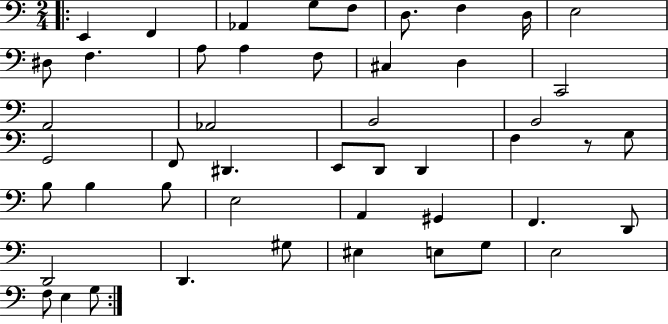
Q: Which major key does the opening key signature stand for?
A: C major